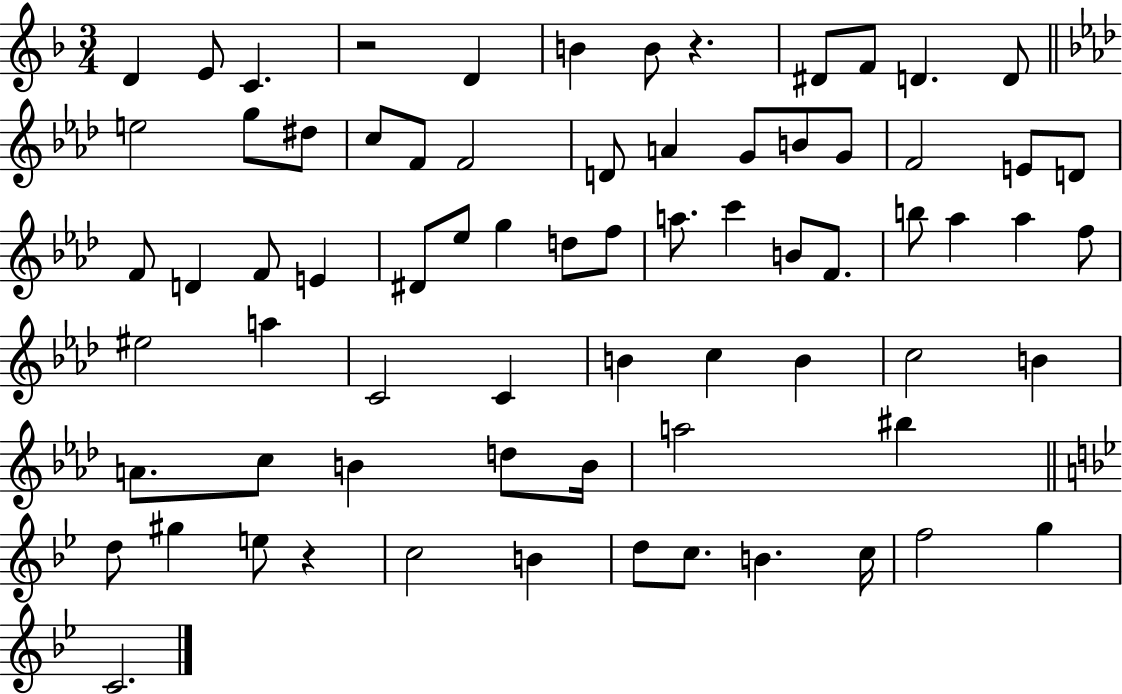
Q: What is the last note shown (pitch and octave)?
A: C4